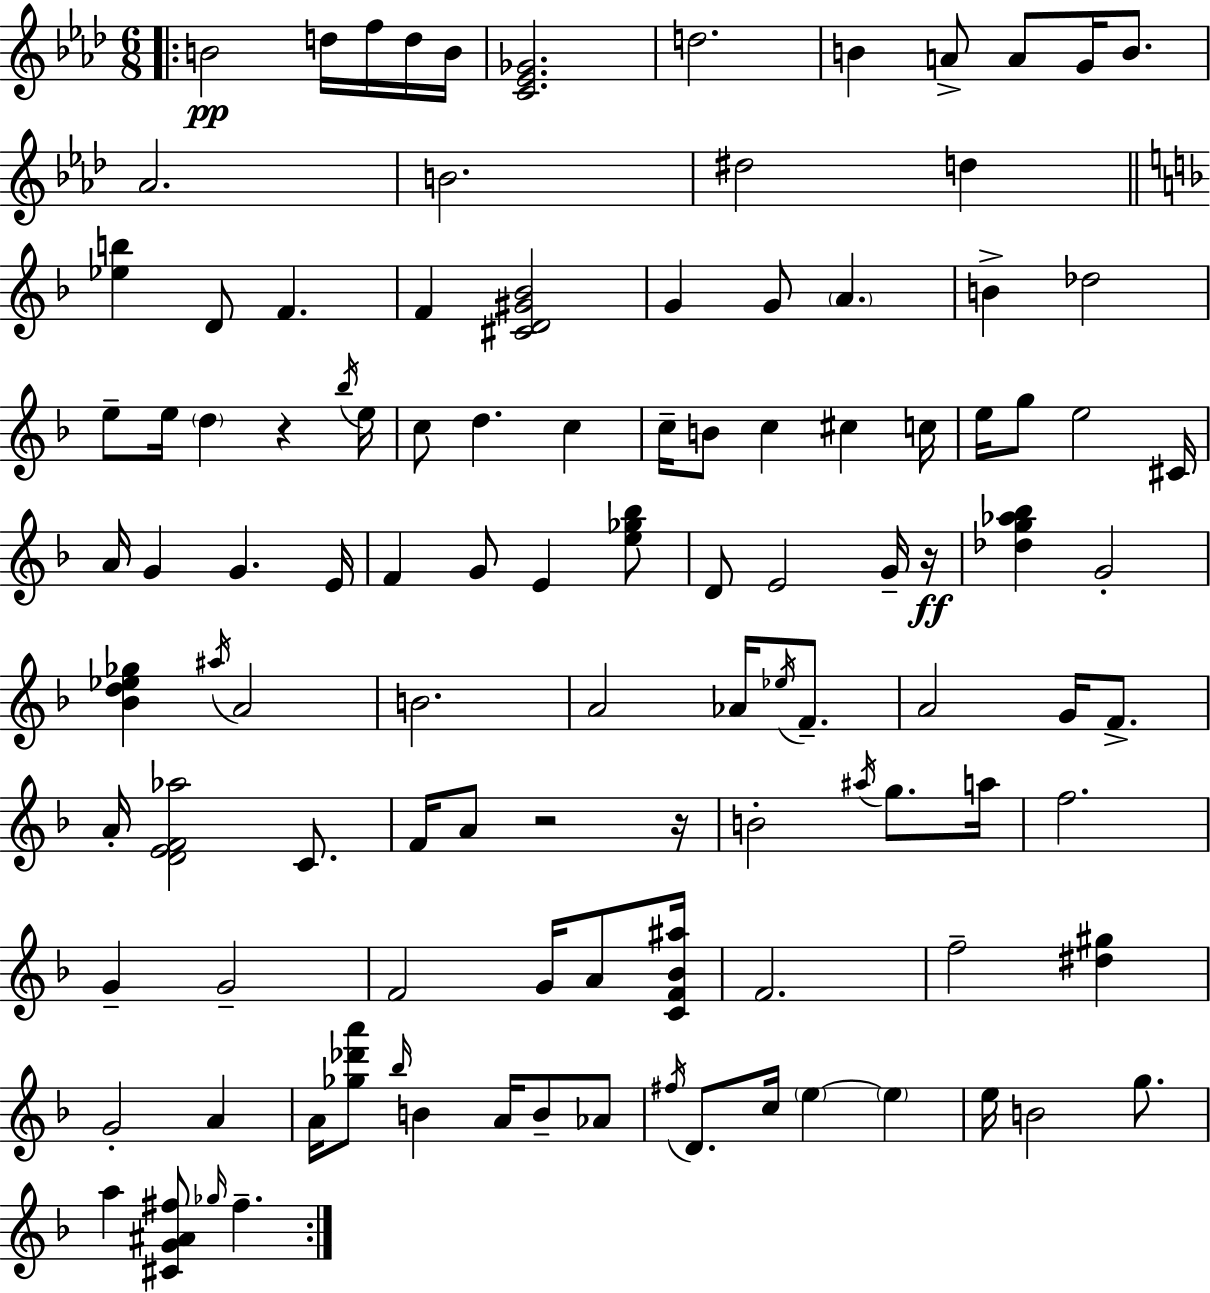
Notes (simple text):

B4/h D5/s F5/s D5/s B4/s [C4,Eb4,Gb4]/h. D5/h. B4/q A4/e A4/e G4/s B4/e. Ab4/h. B4/h. D#5/h D5/q [Eb5,B5]/q D4/e F4/q. F4/q [C#4,D4,G#4,Bb4]/h G4/q G4/e A4/q. B4/q Db5/h E5/e E5/s D5/q R/q {Bb5/s} E5/s C5/e D5/q. C5/q C5/s B4/e C5/q C#5/q C5/s E5/s G5/e E5/h C#4/s A4/s G4/q G4/q. E4/s F4/q G4/e E4/q [E5,Gb5,Bb5]/e D4/e E4/h G4/s R/s [Db5,G5,Ab5,Bb5]/q G4/h [Bb4,D5,Eb5,Gb5]/q {A#5/s} A4/h B4/h. A4/h Ab4/s {Eb5/s} F4/e. A4/h G4/s F4/e. A4/s [D4,E4,F4,Ab5]/h C4/e. F4/s A4/e R/h R/s B4/h {A#5/s} G5/e. A5/s F5/h. G4/q G4/h F4/h G4/s A4/e [C4,F4,Bb4,A#5]/s F4/h. F5/h [D#5,G#5]/q G4/h A4/q A4/s [Gb5,Db6,A6]/e {Bb5/s} B4/q A4/s B4/e Ab4/e {F#5/s} D4/e. C5/s E5/q E5/q E5/s B4/h G5/e. A5/q [C#4,G4,A#4,F#5]/e {Gb5/s} F#5/q.